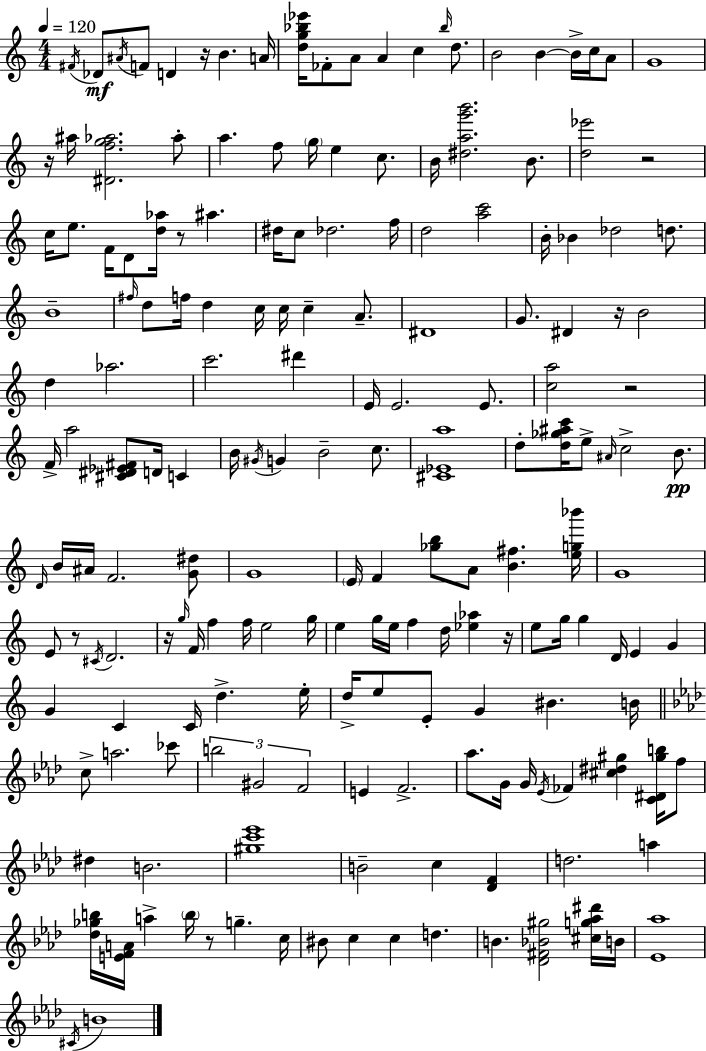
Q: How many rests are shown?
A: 10